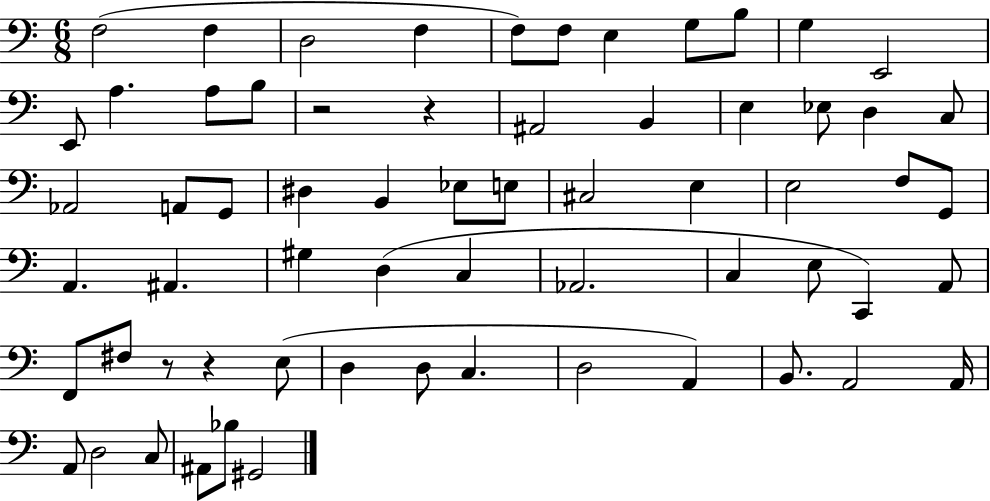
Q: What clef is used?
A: bass